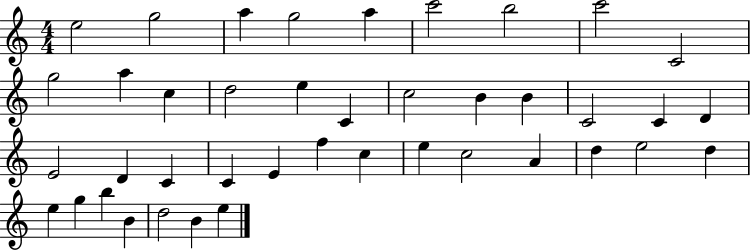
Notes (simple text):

E5/h G5/h A5/q G5/h A5/q C6/h B5/h C6/h C4/h G5/h A5/q C5/q D5/h E5/q C4/q C5/h B4/q B4/q C4/h C4/q D4/q E4/h D4/q C4/q C4/q E4/q F5/q C5/q E5/q C5/h A4/q D5/q E5/h D5/q E5/q G5/q B5/q B4/q D5/h B4/q E5/q